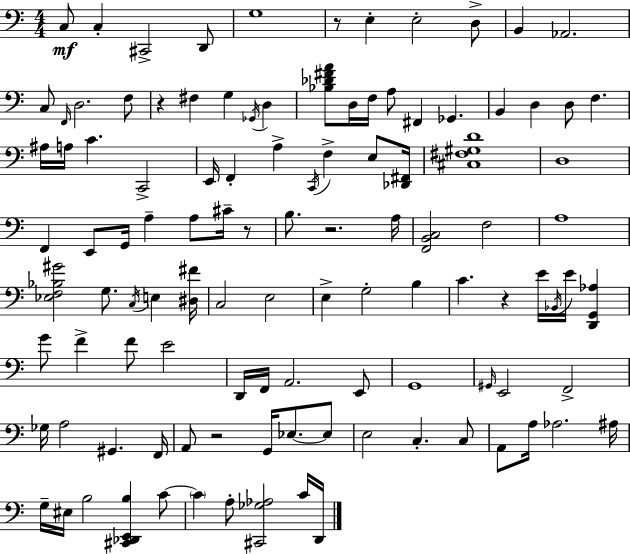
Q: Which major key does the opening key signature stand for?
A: C major